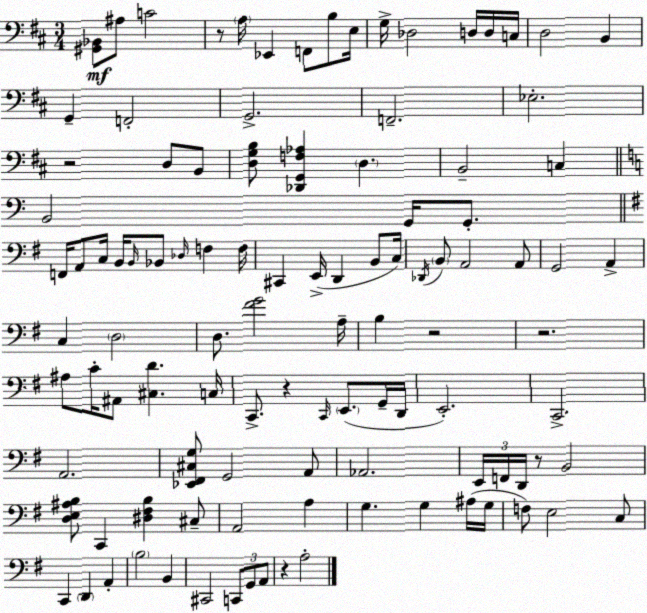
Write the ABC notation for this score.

X:1
T:
M:3/4
L:1/8
K:D clef=bass
!mf![^G,,_B,,] ^A, =C4 | z A,/2 _E,,2 =F,, B, =E,/2 | !accent!G,/2 _D,4 =D,/2 =D,/2 =C,/2 | D,4 B,,2 |
!tenuto!G,,2 .=F,,4 | !accent!G,,6 | !tenuto!=F,,6 | ._E,6 |
z4 D, B,, | [D,G,B,] [_D,,G,,=F,_A,]2 =D,3 | !tenuto!B,,4 =C,2 ||
K:C clef=bass
B,,4 G,,/2 .G,,3/2 ||
K:Em clef=bass
=F,,/2 A,, C,/2 B,,/2 {B,,/2} _B,, {_D,/2} =F,2 =F,/2 | ^C,,2 (!accent!E,,/2 D,,2 B,, =C,/2) | {/_D,,/2} B,, A,,4 A,, | G,,4 !accent!A,,2 |
C,2 D,4 | D,3/2 [FG]4 !tenuto!A,/2 | B,2 z4 | z6 |
^A, .C/2 ^A,, [^C,D]3 =C,/2 | !accent!C,,3/2 z2 {C,,/2} (E,,3/2 !tenuto!G,,/2 D,,/2 | .E,,6) | !accent!C,,6 |
A,,6 | [_E,,F,,^C,G,] G,,4 A,, | _A,,6 | (3E,,/2 =F,,/2 D,,/2 z B,,4 |
[D,E,^A,B,] C,,2 [^D,F,B,]2 !tenuto!^C, | A,,4 A,2 | G,3 G,2 (^A,/2 G,/2 | =F,) E,4 C, |
C,,2 D,,2 .A,,2 | B,4 B,,2 | ^C,,4 (3=C,, G,, A,, | z2 .A,4 |]